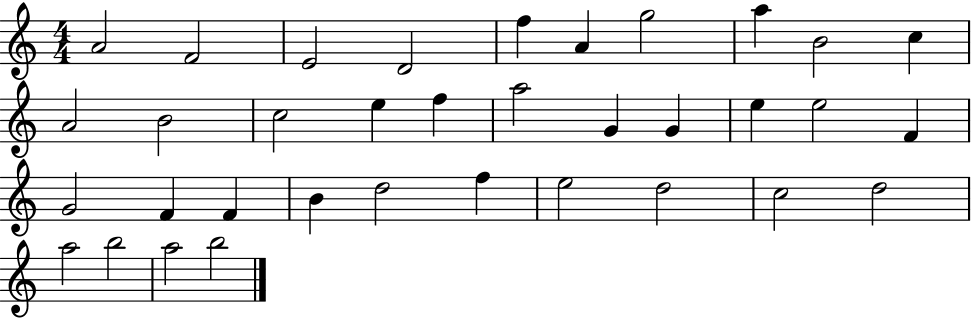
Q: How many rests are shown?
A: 0